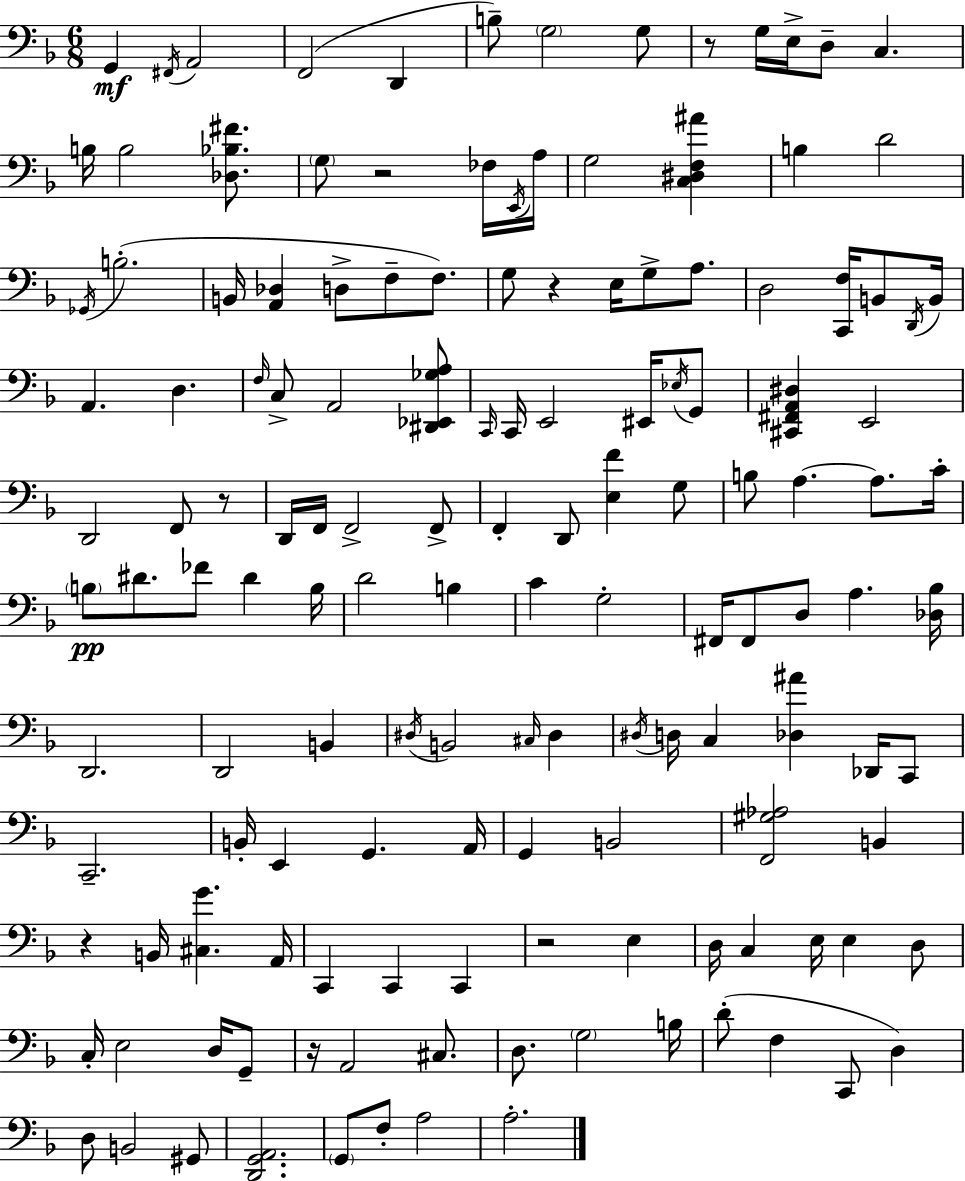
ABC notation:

X:1
T:
M:6/8
L:1/8
K:Dm clef=bass
!mf!G,,2 {/^F,,/2} A,,4 | (F,,4 D,,2 | !tenuto!=B,) G,4 G, | z G,/2 !accent!E,/2 !tenuto!D, C,3 |
=B,/2 =B,4 [_D,_B,^F]3/2 | G, z4 _F,/2 {/E,,/2} A,/2 | G,4 [C,^D,F,^A]2 | =B,2 D4 |
{/_G,,/2} (.=B,6 | =B,,/2 [A,,_D,]2 !accent!=D, !tenuto!F, F,3/2) | G, z2 E,/2 !accent!G, A,3/2 | D,4 [C,,F,]/2 =B,, {/D,,/2} =B,,/2 |
A,,3 D,3 | {F,/2} !accent!C, A,,4 [^D,,_E,,_G,A,] | {C,,/2} C,,/2 E,,4 ^E,,/2 {/_E,/2} G,, | [^C,,^F,,A,,^D,]2 E,,4 |
D,,4 F,, z | D,,/2 F,,/2 !accent!F,,4 !accent!F,, | .F,,2 D,, [E,F]2 G, | =B, A,3- A,3/2 .C/2 |
!pp!=B, ^D3/2 _F ^D2 =B,/2 | D4 =B,2 | C2 .G,4 | ^F,,/2 ^F,, D, A,3 [_D,B,]/2 |
D,,6 | D,,4 =B,,2 | {/^D,/2} =B,,4 {^C,/2} ^D,2 | {/^D,/2} =D,/2 C,2 [_D,^A]2 _D,,/2 C,, |
!tenuto!C,,6 | .=B,,/2 E,,2 G,,3 A,,/2 | G,,2 =B,,4 | [F,,^G,_A,]4 =B,,2 |
z2 =B,,/2 [^C,G]3 A,,/2 | C,,2 C,,2 C,,2 | z4 E,2 | D,/2 C,2 E,/2 E,2 D, |
.C,/2 E,4 D,/2 !tenuto!G,, | z/2 A,,4 ^C,3/2 | D,3/2 G,4 =B,/2 | (.D F,2 C,, D,2) |
D, =B,,4 ^G,, | [D,,G,,A,,]6 | G,, .F, A,4 | .A,6 |]